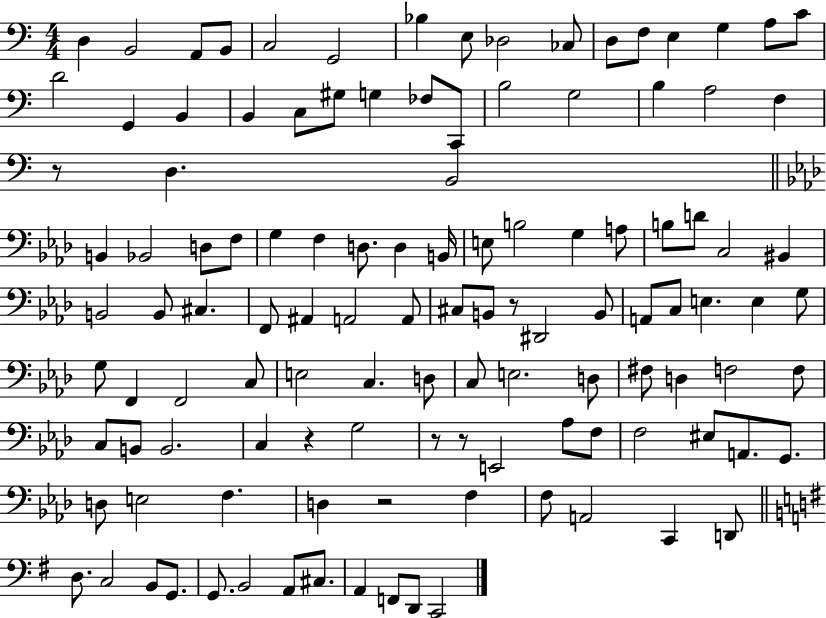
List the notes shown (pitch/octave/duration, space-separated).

D3/q B2/h A2/e B2/e C3/h G2/h Bb3/q E3/e Db3/h Cb3/e D3/e F3/e E3/q G3/q A3/e C4/e D4/h G2/q B2/q B2/q C3/e G#3/e G3/q Fb3/e C2/e B3/h G3/h B3/q A3/h F3/q R/e D3/q. B2/h B2/q Bb2/h D3/e F3/e G3/q F3/q D3/e. D3/q B2/s E3/e B3/h G3/q A3/e B3/e D4/e C3/h B#2/q B2/h B2/e C#3/q. F2/e A#2/q A2/h A2/e C#3/e B2/e R/e D#2/h B2/e A2/e C3/e E3/q. E3/q G3/e G3/e F2/q F2/h C3/e E3/h C3/q. D3/e C3/e E3/h. D3/e F#3/e D3/q F3/h F3/e C3/e B2/e B2/h. C3/q R/q G3/h R/e R/e E2/h Ab3/e F3/e F3/h E#3/e A2/e. G2/e. D3/e E3/h F3/q. D3/q R/h F3/q F3/e A2/h C2/q D2/e D3/e. C3/h B2/e G2/e. G2/e. B2/h A2/e C#3/e. A2/q F2/e D2/e C2/h